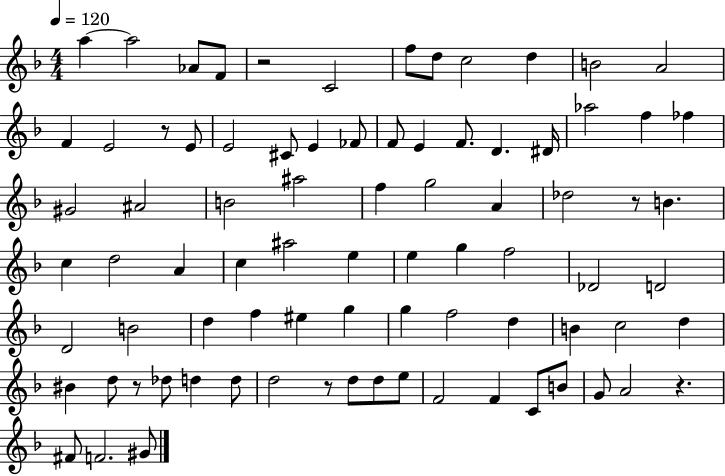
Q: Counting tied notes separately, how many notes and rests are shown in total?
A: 82